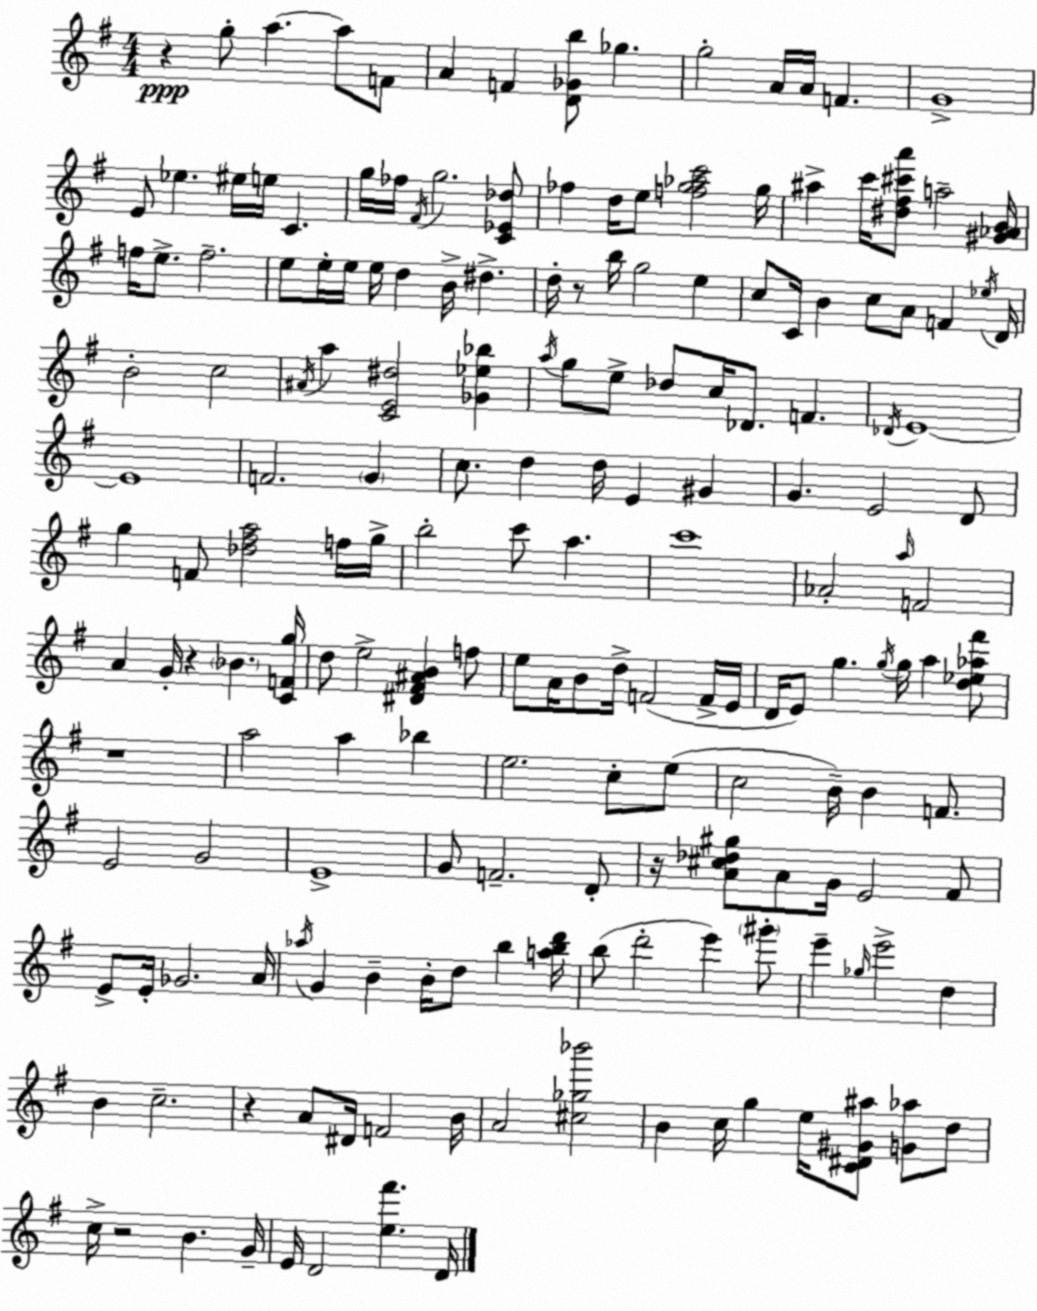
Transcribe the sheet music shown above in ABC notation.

X:1
T:
M:4/4
L:1/8
K:G
!ppp!z2 .g a3- a =F | A2 =F2 [D_Gb] _g3 | .g4 A/2 A/2 =F3 | !accent!G8 |
E _e3 ^e/2 =e/2 C3 | g/2 _f/2 {/^F/2} g6 [C_E_d] | _f2 d/2 e [=fg_ac']4 g/2 | !accent!^a2 c'/2 [^df^c'=a'] !tenuto!=a4 [^G_AB]/2 |
=f/2 !accent!e3/2 !tenuto!=f6 | e .e/2 e/2 e/2 d2 !accent!B/2 !accent!^d3 | .d/2 z b/2 g4 e2 | c C/2 B2 c A =F2 {/_e/2} D/2 |
.B4 c4 | {/^A/2} =a2 [CE^d]4 [_G_e_b]2 | {/a/2} g !accent!e _d c/2 _D3/2 =F3 | {/_D/2} E8- |
E8 | =F6 G2 | c3/2 d2 d/2 E2 ^G2 | G3 E4 D |
g2 =F [_d^fa]4 =f/2 !accent!g/2 | .b4 c' a3 | c'8 | ._A4 {=a/2} =F4 |
A2 .G/2 z2 _B3 [C=Fg]/2 | d !accent!e4 [^DF^AB]2 =f | e A/2 B !accent!d/2 (=F4 !accent!=F/2 E/2 | D/2 E) g3 {/g/2} g/2 a2 [d_e_af'] |
z8 | a4 a2 _b2 | e6 .c (e | c4 !tenuto!B/2) B2 =F3/2 |
E4 G4 | !accent!E8 | G !tenuto!=F6 .D | z/2 [A^c_d^g] A =G/2 E4 F |
!accent!E .E/2 _G6 A/2 | {/_a/2} G2 !tenuto!B2 .B/2 d b2 [=abd']/2 | (b .d'4 e'2) .^g' | !tenuto!e'2 {_g/2} !accent!e'4 d2 |
B2 !tenuto!c6 | z2 A ^D/2 =F4 B/2 | A4 [^c_g_b']4 | B2 c/2 g2 e/2 [C^D^G^a] [=G_a] =d |
!accent!c/2 z4 B3 !tenuto!G/2 | E/2 D4 [ef']3 D/2 |]